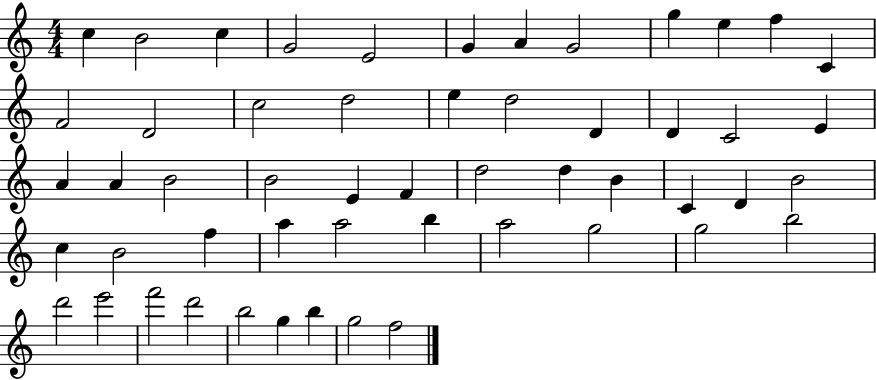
{
  \clef treble
  \numericTimeSignature
  \time 4/4
  \key c \major
  c''4 b'2 c''4 | g'2 e'2 | g'4 a'4 g'2 | g''4 e''4 f''4 c'4 | \break f'2 d'2 | c''2 d''2 | e''4 d''2 d'4 | d'4 c'2 e'4 | \break a'4 a'4 b'2 | b'2 e'4 f'4 | d''2 d''4 b'4 | c'4 d'4 b'2 | \break c''4 b'2 f''4 | a''4 a''2 b''4 | a''2 g''2 | g''2 b''2 | \break d'''2 e'''2 | f'''2 d'''2 | b''2 g''4 b''4 | g''2 f''2 | \break \bar "|."
}